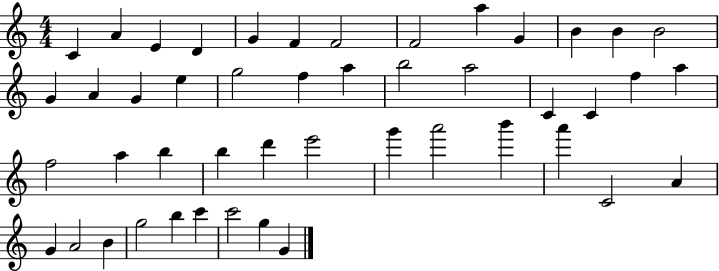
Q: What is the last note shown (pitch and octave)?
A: G4